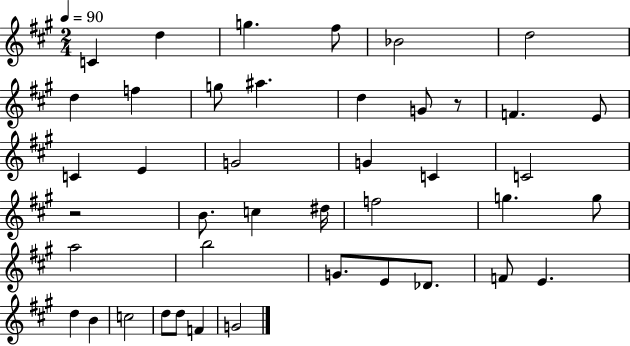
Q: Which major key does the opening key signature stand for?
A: A major